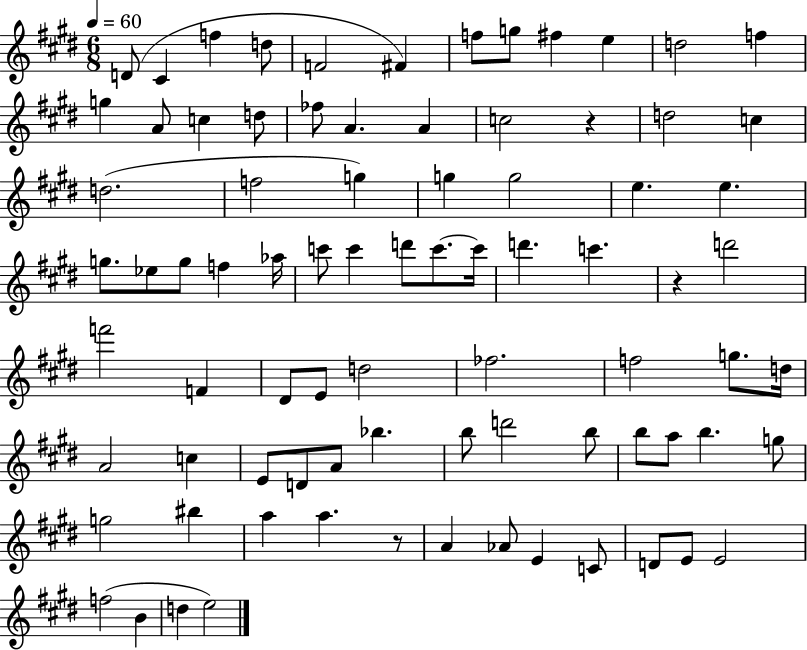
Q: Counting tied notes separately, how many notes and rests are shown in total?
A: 82